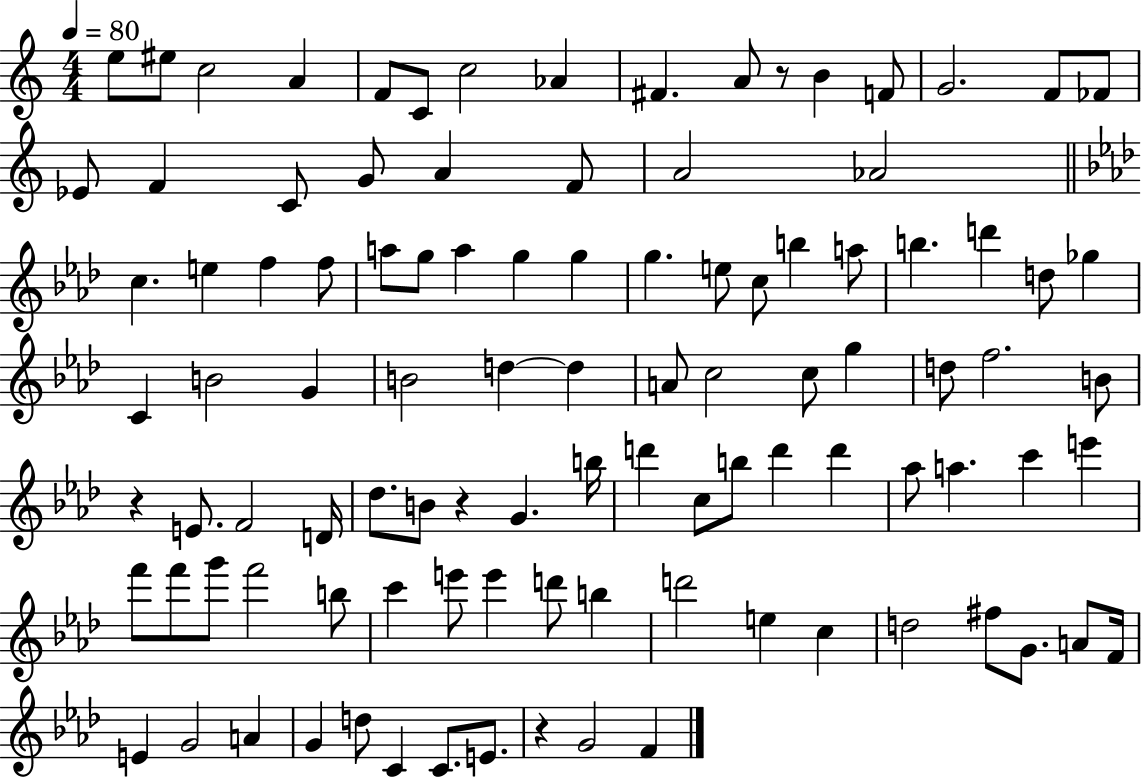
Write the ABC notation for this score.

X:1
T:
M:4/4
L:1/8
Q:1/4=80
K:C
e ^e c4 A2 | F C c4 _A2 | ^F3 A z B2 =F | G6 F _F |
_E F2 C G A2 F | A4 _A4 ||
K:Ab
c3 =e2 f2 f | =a g =a2 g2 g2 | g3 =e c =b2 =a | =b3 =d'2 =d _g2 |
C2 =B4 G2 | =B4 =d2- =d2 | =A c4 c g2 | =d f6 =B |
z2 =E3/2 F4 =D/2 | d3/2 =B z2 G3 =b/2 | =d'2 c =b =d'2 =d'2 | a =a3 c'2 =e'2 |
f' f' g' f'4 =b | c'2 =e' =e'2 =d' =b2 | =d'4 =e2 c2 | =d4 ^f G3/2 =A =F/2 |
=E2 G4 =A2 | G2 =d C2 C3/2 =E3/2 | z2 G4 F2 |]